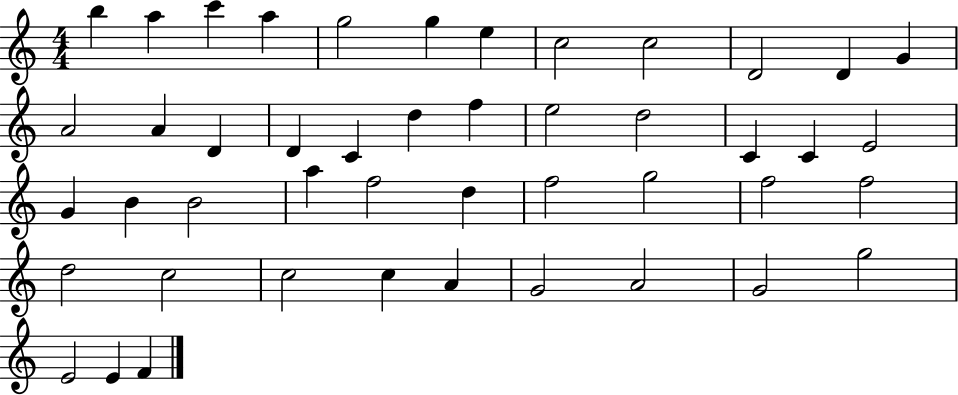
B5/q A5/q C6/q A5/q G5/h G5/q E5/q C5/h C5/h D4/h D4/q G4/q A4/h A4/q D4/q D4/q C4/q D5/q F5/q E5/h D5/h C4/q C4/q E4/h G4/q B4/q B4/h A5/q F5/h D5/q F5/h G5/h F5/h F5/h D5/h C5/h C5/h C5/q A4/q G4/h A4/h G4/h G5/h E4/h E4/q F4/q